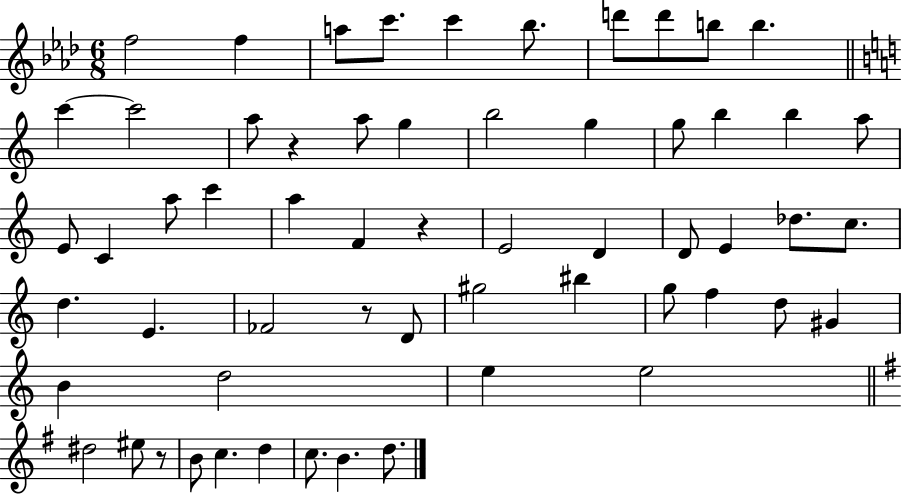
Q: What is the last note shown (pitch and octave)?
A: D5